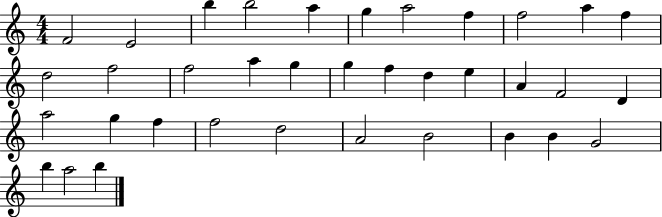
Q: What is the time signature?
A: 4/4